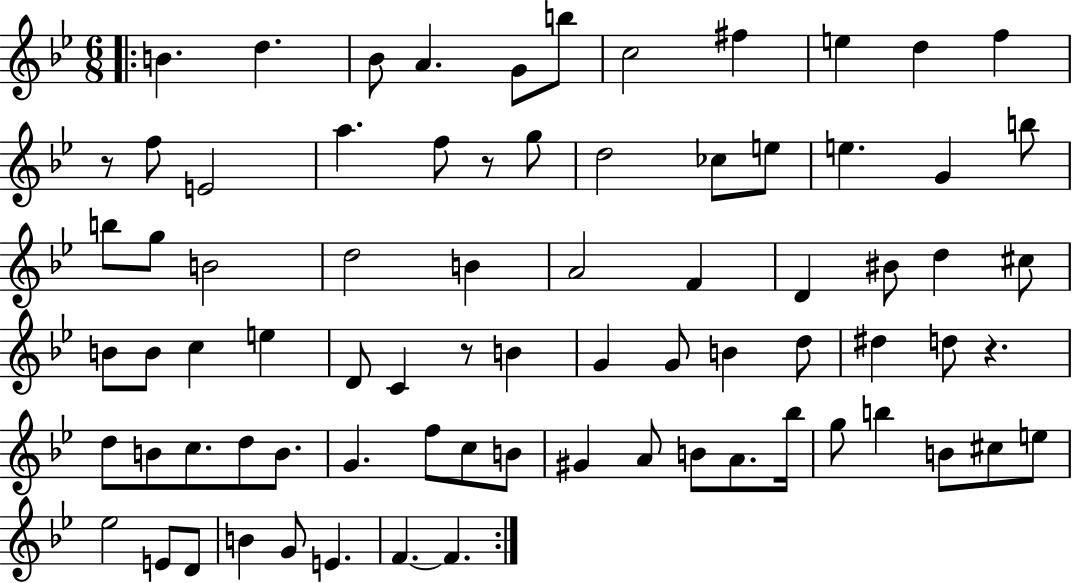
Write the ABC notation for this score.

X:1
T:
M:6/8
L:1/8
K:Bb
|: =B3 d3 | B A3 G =b | c4 ^f2 | =e2 d2 f2 |
z f =E4 | a3 f z g | d4 _c =e | =e3 G2 =b |
=b g =B4 | d4 =B2 | A4 F2 | D2 ^B d2 ^c |
=B =B c2 =e2 | D C2 z =B2 | G2 G =B2 d | ^d2 =d z3 |
d =B c3/2 d =B3/2 | G3 f c =B | ^G2 A =B A3/2 _b/2 | g =b2 =B ^c =e |
e4 =E D | =B2 G =E3 | F3- F3 :|